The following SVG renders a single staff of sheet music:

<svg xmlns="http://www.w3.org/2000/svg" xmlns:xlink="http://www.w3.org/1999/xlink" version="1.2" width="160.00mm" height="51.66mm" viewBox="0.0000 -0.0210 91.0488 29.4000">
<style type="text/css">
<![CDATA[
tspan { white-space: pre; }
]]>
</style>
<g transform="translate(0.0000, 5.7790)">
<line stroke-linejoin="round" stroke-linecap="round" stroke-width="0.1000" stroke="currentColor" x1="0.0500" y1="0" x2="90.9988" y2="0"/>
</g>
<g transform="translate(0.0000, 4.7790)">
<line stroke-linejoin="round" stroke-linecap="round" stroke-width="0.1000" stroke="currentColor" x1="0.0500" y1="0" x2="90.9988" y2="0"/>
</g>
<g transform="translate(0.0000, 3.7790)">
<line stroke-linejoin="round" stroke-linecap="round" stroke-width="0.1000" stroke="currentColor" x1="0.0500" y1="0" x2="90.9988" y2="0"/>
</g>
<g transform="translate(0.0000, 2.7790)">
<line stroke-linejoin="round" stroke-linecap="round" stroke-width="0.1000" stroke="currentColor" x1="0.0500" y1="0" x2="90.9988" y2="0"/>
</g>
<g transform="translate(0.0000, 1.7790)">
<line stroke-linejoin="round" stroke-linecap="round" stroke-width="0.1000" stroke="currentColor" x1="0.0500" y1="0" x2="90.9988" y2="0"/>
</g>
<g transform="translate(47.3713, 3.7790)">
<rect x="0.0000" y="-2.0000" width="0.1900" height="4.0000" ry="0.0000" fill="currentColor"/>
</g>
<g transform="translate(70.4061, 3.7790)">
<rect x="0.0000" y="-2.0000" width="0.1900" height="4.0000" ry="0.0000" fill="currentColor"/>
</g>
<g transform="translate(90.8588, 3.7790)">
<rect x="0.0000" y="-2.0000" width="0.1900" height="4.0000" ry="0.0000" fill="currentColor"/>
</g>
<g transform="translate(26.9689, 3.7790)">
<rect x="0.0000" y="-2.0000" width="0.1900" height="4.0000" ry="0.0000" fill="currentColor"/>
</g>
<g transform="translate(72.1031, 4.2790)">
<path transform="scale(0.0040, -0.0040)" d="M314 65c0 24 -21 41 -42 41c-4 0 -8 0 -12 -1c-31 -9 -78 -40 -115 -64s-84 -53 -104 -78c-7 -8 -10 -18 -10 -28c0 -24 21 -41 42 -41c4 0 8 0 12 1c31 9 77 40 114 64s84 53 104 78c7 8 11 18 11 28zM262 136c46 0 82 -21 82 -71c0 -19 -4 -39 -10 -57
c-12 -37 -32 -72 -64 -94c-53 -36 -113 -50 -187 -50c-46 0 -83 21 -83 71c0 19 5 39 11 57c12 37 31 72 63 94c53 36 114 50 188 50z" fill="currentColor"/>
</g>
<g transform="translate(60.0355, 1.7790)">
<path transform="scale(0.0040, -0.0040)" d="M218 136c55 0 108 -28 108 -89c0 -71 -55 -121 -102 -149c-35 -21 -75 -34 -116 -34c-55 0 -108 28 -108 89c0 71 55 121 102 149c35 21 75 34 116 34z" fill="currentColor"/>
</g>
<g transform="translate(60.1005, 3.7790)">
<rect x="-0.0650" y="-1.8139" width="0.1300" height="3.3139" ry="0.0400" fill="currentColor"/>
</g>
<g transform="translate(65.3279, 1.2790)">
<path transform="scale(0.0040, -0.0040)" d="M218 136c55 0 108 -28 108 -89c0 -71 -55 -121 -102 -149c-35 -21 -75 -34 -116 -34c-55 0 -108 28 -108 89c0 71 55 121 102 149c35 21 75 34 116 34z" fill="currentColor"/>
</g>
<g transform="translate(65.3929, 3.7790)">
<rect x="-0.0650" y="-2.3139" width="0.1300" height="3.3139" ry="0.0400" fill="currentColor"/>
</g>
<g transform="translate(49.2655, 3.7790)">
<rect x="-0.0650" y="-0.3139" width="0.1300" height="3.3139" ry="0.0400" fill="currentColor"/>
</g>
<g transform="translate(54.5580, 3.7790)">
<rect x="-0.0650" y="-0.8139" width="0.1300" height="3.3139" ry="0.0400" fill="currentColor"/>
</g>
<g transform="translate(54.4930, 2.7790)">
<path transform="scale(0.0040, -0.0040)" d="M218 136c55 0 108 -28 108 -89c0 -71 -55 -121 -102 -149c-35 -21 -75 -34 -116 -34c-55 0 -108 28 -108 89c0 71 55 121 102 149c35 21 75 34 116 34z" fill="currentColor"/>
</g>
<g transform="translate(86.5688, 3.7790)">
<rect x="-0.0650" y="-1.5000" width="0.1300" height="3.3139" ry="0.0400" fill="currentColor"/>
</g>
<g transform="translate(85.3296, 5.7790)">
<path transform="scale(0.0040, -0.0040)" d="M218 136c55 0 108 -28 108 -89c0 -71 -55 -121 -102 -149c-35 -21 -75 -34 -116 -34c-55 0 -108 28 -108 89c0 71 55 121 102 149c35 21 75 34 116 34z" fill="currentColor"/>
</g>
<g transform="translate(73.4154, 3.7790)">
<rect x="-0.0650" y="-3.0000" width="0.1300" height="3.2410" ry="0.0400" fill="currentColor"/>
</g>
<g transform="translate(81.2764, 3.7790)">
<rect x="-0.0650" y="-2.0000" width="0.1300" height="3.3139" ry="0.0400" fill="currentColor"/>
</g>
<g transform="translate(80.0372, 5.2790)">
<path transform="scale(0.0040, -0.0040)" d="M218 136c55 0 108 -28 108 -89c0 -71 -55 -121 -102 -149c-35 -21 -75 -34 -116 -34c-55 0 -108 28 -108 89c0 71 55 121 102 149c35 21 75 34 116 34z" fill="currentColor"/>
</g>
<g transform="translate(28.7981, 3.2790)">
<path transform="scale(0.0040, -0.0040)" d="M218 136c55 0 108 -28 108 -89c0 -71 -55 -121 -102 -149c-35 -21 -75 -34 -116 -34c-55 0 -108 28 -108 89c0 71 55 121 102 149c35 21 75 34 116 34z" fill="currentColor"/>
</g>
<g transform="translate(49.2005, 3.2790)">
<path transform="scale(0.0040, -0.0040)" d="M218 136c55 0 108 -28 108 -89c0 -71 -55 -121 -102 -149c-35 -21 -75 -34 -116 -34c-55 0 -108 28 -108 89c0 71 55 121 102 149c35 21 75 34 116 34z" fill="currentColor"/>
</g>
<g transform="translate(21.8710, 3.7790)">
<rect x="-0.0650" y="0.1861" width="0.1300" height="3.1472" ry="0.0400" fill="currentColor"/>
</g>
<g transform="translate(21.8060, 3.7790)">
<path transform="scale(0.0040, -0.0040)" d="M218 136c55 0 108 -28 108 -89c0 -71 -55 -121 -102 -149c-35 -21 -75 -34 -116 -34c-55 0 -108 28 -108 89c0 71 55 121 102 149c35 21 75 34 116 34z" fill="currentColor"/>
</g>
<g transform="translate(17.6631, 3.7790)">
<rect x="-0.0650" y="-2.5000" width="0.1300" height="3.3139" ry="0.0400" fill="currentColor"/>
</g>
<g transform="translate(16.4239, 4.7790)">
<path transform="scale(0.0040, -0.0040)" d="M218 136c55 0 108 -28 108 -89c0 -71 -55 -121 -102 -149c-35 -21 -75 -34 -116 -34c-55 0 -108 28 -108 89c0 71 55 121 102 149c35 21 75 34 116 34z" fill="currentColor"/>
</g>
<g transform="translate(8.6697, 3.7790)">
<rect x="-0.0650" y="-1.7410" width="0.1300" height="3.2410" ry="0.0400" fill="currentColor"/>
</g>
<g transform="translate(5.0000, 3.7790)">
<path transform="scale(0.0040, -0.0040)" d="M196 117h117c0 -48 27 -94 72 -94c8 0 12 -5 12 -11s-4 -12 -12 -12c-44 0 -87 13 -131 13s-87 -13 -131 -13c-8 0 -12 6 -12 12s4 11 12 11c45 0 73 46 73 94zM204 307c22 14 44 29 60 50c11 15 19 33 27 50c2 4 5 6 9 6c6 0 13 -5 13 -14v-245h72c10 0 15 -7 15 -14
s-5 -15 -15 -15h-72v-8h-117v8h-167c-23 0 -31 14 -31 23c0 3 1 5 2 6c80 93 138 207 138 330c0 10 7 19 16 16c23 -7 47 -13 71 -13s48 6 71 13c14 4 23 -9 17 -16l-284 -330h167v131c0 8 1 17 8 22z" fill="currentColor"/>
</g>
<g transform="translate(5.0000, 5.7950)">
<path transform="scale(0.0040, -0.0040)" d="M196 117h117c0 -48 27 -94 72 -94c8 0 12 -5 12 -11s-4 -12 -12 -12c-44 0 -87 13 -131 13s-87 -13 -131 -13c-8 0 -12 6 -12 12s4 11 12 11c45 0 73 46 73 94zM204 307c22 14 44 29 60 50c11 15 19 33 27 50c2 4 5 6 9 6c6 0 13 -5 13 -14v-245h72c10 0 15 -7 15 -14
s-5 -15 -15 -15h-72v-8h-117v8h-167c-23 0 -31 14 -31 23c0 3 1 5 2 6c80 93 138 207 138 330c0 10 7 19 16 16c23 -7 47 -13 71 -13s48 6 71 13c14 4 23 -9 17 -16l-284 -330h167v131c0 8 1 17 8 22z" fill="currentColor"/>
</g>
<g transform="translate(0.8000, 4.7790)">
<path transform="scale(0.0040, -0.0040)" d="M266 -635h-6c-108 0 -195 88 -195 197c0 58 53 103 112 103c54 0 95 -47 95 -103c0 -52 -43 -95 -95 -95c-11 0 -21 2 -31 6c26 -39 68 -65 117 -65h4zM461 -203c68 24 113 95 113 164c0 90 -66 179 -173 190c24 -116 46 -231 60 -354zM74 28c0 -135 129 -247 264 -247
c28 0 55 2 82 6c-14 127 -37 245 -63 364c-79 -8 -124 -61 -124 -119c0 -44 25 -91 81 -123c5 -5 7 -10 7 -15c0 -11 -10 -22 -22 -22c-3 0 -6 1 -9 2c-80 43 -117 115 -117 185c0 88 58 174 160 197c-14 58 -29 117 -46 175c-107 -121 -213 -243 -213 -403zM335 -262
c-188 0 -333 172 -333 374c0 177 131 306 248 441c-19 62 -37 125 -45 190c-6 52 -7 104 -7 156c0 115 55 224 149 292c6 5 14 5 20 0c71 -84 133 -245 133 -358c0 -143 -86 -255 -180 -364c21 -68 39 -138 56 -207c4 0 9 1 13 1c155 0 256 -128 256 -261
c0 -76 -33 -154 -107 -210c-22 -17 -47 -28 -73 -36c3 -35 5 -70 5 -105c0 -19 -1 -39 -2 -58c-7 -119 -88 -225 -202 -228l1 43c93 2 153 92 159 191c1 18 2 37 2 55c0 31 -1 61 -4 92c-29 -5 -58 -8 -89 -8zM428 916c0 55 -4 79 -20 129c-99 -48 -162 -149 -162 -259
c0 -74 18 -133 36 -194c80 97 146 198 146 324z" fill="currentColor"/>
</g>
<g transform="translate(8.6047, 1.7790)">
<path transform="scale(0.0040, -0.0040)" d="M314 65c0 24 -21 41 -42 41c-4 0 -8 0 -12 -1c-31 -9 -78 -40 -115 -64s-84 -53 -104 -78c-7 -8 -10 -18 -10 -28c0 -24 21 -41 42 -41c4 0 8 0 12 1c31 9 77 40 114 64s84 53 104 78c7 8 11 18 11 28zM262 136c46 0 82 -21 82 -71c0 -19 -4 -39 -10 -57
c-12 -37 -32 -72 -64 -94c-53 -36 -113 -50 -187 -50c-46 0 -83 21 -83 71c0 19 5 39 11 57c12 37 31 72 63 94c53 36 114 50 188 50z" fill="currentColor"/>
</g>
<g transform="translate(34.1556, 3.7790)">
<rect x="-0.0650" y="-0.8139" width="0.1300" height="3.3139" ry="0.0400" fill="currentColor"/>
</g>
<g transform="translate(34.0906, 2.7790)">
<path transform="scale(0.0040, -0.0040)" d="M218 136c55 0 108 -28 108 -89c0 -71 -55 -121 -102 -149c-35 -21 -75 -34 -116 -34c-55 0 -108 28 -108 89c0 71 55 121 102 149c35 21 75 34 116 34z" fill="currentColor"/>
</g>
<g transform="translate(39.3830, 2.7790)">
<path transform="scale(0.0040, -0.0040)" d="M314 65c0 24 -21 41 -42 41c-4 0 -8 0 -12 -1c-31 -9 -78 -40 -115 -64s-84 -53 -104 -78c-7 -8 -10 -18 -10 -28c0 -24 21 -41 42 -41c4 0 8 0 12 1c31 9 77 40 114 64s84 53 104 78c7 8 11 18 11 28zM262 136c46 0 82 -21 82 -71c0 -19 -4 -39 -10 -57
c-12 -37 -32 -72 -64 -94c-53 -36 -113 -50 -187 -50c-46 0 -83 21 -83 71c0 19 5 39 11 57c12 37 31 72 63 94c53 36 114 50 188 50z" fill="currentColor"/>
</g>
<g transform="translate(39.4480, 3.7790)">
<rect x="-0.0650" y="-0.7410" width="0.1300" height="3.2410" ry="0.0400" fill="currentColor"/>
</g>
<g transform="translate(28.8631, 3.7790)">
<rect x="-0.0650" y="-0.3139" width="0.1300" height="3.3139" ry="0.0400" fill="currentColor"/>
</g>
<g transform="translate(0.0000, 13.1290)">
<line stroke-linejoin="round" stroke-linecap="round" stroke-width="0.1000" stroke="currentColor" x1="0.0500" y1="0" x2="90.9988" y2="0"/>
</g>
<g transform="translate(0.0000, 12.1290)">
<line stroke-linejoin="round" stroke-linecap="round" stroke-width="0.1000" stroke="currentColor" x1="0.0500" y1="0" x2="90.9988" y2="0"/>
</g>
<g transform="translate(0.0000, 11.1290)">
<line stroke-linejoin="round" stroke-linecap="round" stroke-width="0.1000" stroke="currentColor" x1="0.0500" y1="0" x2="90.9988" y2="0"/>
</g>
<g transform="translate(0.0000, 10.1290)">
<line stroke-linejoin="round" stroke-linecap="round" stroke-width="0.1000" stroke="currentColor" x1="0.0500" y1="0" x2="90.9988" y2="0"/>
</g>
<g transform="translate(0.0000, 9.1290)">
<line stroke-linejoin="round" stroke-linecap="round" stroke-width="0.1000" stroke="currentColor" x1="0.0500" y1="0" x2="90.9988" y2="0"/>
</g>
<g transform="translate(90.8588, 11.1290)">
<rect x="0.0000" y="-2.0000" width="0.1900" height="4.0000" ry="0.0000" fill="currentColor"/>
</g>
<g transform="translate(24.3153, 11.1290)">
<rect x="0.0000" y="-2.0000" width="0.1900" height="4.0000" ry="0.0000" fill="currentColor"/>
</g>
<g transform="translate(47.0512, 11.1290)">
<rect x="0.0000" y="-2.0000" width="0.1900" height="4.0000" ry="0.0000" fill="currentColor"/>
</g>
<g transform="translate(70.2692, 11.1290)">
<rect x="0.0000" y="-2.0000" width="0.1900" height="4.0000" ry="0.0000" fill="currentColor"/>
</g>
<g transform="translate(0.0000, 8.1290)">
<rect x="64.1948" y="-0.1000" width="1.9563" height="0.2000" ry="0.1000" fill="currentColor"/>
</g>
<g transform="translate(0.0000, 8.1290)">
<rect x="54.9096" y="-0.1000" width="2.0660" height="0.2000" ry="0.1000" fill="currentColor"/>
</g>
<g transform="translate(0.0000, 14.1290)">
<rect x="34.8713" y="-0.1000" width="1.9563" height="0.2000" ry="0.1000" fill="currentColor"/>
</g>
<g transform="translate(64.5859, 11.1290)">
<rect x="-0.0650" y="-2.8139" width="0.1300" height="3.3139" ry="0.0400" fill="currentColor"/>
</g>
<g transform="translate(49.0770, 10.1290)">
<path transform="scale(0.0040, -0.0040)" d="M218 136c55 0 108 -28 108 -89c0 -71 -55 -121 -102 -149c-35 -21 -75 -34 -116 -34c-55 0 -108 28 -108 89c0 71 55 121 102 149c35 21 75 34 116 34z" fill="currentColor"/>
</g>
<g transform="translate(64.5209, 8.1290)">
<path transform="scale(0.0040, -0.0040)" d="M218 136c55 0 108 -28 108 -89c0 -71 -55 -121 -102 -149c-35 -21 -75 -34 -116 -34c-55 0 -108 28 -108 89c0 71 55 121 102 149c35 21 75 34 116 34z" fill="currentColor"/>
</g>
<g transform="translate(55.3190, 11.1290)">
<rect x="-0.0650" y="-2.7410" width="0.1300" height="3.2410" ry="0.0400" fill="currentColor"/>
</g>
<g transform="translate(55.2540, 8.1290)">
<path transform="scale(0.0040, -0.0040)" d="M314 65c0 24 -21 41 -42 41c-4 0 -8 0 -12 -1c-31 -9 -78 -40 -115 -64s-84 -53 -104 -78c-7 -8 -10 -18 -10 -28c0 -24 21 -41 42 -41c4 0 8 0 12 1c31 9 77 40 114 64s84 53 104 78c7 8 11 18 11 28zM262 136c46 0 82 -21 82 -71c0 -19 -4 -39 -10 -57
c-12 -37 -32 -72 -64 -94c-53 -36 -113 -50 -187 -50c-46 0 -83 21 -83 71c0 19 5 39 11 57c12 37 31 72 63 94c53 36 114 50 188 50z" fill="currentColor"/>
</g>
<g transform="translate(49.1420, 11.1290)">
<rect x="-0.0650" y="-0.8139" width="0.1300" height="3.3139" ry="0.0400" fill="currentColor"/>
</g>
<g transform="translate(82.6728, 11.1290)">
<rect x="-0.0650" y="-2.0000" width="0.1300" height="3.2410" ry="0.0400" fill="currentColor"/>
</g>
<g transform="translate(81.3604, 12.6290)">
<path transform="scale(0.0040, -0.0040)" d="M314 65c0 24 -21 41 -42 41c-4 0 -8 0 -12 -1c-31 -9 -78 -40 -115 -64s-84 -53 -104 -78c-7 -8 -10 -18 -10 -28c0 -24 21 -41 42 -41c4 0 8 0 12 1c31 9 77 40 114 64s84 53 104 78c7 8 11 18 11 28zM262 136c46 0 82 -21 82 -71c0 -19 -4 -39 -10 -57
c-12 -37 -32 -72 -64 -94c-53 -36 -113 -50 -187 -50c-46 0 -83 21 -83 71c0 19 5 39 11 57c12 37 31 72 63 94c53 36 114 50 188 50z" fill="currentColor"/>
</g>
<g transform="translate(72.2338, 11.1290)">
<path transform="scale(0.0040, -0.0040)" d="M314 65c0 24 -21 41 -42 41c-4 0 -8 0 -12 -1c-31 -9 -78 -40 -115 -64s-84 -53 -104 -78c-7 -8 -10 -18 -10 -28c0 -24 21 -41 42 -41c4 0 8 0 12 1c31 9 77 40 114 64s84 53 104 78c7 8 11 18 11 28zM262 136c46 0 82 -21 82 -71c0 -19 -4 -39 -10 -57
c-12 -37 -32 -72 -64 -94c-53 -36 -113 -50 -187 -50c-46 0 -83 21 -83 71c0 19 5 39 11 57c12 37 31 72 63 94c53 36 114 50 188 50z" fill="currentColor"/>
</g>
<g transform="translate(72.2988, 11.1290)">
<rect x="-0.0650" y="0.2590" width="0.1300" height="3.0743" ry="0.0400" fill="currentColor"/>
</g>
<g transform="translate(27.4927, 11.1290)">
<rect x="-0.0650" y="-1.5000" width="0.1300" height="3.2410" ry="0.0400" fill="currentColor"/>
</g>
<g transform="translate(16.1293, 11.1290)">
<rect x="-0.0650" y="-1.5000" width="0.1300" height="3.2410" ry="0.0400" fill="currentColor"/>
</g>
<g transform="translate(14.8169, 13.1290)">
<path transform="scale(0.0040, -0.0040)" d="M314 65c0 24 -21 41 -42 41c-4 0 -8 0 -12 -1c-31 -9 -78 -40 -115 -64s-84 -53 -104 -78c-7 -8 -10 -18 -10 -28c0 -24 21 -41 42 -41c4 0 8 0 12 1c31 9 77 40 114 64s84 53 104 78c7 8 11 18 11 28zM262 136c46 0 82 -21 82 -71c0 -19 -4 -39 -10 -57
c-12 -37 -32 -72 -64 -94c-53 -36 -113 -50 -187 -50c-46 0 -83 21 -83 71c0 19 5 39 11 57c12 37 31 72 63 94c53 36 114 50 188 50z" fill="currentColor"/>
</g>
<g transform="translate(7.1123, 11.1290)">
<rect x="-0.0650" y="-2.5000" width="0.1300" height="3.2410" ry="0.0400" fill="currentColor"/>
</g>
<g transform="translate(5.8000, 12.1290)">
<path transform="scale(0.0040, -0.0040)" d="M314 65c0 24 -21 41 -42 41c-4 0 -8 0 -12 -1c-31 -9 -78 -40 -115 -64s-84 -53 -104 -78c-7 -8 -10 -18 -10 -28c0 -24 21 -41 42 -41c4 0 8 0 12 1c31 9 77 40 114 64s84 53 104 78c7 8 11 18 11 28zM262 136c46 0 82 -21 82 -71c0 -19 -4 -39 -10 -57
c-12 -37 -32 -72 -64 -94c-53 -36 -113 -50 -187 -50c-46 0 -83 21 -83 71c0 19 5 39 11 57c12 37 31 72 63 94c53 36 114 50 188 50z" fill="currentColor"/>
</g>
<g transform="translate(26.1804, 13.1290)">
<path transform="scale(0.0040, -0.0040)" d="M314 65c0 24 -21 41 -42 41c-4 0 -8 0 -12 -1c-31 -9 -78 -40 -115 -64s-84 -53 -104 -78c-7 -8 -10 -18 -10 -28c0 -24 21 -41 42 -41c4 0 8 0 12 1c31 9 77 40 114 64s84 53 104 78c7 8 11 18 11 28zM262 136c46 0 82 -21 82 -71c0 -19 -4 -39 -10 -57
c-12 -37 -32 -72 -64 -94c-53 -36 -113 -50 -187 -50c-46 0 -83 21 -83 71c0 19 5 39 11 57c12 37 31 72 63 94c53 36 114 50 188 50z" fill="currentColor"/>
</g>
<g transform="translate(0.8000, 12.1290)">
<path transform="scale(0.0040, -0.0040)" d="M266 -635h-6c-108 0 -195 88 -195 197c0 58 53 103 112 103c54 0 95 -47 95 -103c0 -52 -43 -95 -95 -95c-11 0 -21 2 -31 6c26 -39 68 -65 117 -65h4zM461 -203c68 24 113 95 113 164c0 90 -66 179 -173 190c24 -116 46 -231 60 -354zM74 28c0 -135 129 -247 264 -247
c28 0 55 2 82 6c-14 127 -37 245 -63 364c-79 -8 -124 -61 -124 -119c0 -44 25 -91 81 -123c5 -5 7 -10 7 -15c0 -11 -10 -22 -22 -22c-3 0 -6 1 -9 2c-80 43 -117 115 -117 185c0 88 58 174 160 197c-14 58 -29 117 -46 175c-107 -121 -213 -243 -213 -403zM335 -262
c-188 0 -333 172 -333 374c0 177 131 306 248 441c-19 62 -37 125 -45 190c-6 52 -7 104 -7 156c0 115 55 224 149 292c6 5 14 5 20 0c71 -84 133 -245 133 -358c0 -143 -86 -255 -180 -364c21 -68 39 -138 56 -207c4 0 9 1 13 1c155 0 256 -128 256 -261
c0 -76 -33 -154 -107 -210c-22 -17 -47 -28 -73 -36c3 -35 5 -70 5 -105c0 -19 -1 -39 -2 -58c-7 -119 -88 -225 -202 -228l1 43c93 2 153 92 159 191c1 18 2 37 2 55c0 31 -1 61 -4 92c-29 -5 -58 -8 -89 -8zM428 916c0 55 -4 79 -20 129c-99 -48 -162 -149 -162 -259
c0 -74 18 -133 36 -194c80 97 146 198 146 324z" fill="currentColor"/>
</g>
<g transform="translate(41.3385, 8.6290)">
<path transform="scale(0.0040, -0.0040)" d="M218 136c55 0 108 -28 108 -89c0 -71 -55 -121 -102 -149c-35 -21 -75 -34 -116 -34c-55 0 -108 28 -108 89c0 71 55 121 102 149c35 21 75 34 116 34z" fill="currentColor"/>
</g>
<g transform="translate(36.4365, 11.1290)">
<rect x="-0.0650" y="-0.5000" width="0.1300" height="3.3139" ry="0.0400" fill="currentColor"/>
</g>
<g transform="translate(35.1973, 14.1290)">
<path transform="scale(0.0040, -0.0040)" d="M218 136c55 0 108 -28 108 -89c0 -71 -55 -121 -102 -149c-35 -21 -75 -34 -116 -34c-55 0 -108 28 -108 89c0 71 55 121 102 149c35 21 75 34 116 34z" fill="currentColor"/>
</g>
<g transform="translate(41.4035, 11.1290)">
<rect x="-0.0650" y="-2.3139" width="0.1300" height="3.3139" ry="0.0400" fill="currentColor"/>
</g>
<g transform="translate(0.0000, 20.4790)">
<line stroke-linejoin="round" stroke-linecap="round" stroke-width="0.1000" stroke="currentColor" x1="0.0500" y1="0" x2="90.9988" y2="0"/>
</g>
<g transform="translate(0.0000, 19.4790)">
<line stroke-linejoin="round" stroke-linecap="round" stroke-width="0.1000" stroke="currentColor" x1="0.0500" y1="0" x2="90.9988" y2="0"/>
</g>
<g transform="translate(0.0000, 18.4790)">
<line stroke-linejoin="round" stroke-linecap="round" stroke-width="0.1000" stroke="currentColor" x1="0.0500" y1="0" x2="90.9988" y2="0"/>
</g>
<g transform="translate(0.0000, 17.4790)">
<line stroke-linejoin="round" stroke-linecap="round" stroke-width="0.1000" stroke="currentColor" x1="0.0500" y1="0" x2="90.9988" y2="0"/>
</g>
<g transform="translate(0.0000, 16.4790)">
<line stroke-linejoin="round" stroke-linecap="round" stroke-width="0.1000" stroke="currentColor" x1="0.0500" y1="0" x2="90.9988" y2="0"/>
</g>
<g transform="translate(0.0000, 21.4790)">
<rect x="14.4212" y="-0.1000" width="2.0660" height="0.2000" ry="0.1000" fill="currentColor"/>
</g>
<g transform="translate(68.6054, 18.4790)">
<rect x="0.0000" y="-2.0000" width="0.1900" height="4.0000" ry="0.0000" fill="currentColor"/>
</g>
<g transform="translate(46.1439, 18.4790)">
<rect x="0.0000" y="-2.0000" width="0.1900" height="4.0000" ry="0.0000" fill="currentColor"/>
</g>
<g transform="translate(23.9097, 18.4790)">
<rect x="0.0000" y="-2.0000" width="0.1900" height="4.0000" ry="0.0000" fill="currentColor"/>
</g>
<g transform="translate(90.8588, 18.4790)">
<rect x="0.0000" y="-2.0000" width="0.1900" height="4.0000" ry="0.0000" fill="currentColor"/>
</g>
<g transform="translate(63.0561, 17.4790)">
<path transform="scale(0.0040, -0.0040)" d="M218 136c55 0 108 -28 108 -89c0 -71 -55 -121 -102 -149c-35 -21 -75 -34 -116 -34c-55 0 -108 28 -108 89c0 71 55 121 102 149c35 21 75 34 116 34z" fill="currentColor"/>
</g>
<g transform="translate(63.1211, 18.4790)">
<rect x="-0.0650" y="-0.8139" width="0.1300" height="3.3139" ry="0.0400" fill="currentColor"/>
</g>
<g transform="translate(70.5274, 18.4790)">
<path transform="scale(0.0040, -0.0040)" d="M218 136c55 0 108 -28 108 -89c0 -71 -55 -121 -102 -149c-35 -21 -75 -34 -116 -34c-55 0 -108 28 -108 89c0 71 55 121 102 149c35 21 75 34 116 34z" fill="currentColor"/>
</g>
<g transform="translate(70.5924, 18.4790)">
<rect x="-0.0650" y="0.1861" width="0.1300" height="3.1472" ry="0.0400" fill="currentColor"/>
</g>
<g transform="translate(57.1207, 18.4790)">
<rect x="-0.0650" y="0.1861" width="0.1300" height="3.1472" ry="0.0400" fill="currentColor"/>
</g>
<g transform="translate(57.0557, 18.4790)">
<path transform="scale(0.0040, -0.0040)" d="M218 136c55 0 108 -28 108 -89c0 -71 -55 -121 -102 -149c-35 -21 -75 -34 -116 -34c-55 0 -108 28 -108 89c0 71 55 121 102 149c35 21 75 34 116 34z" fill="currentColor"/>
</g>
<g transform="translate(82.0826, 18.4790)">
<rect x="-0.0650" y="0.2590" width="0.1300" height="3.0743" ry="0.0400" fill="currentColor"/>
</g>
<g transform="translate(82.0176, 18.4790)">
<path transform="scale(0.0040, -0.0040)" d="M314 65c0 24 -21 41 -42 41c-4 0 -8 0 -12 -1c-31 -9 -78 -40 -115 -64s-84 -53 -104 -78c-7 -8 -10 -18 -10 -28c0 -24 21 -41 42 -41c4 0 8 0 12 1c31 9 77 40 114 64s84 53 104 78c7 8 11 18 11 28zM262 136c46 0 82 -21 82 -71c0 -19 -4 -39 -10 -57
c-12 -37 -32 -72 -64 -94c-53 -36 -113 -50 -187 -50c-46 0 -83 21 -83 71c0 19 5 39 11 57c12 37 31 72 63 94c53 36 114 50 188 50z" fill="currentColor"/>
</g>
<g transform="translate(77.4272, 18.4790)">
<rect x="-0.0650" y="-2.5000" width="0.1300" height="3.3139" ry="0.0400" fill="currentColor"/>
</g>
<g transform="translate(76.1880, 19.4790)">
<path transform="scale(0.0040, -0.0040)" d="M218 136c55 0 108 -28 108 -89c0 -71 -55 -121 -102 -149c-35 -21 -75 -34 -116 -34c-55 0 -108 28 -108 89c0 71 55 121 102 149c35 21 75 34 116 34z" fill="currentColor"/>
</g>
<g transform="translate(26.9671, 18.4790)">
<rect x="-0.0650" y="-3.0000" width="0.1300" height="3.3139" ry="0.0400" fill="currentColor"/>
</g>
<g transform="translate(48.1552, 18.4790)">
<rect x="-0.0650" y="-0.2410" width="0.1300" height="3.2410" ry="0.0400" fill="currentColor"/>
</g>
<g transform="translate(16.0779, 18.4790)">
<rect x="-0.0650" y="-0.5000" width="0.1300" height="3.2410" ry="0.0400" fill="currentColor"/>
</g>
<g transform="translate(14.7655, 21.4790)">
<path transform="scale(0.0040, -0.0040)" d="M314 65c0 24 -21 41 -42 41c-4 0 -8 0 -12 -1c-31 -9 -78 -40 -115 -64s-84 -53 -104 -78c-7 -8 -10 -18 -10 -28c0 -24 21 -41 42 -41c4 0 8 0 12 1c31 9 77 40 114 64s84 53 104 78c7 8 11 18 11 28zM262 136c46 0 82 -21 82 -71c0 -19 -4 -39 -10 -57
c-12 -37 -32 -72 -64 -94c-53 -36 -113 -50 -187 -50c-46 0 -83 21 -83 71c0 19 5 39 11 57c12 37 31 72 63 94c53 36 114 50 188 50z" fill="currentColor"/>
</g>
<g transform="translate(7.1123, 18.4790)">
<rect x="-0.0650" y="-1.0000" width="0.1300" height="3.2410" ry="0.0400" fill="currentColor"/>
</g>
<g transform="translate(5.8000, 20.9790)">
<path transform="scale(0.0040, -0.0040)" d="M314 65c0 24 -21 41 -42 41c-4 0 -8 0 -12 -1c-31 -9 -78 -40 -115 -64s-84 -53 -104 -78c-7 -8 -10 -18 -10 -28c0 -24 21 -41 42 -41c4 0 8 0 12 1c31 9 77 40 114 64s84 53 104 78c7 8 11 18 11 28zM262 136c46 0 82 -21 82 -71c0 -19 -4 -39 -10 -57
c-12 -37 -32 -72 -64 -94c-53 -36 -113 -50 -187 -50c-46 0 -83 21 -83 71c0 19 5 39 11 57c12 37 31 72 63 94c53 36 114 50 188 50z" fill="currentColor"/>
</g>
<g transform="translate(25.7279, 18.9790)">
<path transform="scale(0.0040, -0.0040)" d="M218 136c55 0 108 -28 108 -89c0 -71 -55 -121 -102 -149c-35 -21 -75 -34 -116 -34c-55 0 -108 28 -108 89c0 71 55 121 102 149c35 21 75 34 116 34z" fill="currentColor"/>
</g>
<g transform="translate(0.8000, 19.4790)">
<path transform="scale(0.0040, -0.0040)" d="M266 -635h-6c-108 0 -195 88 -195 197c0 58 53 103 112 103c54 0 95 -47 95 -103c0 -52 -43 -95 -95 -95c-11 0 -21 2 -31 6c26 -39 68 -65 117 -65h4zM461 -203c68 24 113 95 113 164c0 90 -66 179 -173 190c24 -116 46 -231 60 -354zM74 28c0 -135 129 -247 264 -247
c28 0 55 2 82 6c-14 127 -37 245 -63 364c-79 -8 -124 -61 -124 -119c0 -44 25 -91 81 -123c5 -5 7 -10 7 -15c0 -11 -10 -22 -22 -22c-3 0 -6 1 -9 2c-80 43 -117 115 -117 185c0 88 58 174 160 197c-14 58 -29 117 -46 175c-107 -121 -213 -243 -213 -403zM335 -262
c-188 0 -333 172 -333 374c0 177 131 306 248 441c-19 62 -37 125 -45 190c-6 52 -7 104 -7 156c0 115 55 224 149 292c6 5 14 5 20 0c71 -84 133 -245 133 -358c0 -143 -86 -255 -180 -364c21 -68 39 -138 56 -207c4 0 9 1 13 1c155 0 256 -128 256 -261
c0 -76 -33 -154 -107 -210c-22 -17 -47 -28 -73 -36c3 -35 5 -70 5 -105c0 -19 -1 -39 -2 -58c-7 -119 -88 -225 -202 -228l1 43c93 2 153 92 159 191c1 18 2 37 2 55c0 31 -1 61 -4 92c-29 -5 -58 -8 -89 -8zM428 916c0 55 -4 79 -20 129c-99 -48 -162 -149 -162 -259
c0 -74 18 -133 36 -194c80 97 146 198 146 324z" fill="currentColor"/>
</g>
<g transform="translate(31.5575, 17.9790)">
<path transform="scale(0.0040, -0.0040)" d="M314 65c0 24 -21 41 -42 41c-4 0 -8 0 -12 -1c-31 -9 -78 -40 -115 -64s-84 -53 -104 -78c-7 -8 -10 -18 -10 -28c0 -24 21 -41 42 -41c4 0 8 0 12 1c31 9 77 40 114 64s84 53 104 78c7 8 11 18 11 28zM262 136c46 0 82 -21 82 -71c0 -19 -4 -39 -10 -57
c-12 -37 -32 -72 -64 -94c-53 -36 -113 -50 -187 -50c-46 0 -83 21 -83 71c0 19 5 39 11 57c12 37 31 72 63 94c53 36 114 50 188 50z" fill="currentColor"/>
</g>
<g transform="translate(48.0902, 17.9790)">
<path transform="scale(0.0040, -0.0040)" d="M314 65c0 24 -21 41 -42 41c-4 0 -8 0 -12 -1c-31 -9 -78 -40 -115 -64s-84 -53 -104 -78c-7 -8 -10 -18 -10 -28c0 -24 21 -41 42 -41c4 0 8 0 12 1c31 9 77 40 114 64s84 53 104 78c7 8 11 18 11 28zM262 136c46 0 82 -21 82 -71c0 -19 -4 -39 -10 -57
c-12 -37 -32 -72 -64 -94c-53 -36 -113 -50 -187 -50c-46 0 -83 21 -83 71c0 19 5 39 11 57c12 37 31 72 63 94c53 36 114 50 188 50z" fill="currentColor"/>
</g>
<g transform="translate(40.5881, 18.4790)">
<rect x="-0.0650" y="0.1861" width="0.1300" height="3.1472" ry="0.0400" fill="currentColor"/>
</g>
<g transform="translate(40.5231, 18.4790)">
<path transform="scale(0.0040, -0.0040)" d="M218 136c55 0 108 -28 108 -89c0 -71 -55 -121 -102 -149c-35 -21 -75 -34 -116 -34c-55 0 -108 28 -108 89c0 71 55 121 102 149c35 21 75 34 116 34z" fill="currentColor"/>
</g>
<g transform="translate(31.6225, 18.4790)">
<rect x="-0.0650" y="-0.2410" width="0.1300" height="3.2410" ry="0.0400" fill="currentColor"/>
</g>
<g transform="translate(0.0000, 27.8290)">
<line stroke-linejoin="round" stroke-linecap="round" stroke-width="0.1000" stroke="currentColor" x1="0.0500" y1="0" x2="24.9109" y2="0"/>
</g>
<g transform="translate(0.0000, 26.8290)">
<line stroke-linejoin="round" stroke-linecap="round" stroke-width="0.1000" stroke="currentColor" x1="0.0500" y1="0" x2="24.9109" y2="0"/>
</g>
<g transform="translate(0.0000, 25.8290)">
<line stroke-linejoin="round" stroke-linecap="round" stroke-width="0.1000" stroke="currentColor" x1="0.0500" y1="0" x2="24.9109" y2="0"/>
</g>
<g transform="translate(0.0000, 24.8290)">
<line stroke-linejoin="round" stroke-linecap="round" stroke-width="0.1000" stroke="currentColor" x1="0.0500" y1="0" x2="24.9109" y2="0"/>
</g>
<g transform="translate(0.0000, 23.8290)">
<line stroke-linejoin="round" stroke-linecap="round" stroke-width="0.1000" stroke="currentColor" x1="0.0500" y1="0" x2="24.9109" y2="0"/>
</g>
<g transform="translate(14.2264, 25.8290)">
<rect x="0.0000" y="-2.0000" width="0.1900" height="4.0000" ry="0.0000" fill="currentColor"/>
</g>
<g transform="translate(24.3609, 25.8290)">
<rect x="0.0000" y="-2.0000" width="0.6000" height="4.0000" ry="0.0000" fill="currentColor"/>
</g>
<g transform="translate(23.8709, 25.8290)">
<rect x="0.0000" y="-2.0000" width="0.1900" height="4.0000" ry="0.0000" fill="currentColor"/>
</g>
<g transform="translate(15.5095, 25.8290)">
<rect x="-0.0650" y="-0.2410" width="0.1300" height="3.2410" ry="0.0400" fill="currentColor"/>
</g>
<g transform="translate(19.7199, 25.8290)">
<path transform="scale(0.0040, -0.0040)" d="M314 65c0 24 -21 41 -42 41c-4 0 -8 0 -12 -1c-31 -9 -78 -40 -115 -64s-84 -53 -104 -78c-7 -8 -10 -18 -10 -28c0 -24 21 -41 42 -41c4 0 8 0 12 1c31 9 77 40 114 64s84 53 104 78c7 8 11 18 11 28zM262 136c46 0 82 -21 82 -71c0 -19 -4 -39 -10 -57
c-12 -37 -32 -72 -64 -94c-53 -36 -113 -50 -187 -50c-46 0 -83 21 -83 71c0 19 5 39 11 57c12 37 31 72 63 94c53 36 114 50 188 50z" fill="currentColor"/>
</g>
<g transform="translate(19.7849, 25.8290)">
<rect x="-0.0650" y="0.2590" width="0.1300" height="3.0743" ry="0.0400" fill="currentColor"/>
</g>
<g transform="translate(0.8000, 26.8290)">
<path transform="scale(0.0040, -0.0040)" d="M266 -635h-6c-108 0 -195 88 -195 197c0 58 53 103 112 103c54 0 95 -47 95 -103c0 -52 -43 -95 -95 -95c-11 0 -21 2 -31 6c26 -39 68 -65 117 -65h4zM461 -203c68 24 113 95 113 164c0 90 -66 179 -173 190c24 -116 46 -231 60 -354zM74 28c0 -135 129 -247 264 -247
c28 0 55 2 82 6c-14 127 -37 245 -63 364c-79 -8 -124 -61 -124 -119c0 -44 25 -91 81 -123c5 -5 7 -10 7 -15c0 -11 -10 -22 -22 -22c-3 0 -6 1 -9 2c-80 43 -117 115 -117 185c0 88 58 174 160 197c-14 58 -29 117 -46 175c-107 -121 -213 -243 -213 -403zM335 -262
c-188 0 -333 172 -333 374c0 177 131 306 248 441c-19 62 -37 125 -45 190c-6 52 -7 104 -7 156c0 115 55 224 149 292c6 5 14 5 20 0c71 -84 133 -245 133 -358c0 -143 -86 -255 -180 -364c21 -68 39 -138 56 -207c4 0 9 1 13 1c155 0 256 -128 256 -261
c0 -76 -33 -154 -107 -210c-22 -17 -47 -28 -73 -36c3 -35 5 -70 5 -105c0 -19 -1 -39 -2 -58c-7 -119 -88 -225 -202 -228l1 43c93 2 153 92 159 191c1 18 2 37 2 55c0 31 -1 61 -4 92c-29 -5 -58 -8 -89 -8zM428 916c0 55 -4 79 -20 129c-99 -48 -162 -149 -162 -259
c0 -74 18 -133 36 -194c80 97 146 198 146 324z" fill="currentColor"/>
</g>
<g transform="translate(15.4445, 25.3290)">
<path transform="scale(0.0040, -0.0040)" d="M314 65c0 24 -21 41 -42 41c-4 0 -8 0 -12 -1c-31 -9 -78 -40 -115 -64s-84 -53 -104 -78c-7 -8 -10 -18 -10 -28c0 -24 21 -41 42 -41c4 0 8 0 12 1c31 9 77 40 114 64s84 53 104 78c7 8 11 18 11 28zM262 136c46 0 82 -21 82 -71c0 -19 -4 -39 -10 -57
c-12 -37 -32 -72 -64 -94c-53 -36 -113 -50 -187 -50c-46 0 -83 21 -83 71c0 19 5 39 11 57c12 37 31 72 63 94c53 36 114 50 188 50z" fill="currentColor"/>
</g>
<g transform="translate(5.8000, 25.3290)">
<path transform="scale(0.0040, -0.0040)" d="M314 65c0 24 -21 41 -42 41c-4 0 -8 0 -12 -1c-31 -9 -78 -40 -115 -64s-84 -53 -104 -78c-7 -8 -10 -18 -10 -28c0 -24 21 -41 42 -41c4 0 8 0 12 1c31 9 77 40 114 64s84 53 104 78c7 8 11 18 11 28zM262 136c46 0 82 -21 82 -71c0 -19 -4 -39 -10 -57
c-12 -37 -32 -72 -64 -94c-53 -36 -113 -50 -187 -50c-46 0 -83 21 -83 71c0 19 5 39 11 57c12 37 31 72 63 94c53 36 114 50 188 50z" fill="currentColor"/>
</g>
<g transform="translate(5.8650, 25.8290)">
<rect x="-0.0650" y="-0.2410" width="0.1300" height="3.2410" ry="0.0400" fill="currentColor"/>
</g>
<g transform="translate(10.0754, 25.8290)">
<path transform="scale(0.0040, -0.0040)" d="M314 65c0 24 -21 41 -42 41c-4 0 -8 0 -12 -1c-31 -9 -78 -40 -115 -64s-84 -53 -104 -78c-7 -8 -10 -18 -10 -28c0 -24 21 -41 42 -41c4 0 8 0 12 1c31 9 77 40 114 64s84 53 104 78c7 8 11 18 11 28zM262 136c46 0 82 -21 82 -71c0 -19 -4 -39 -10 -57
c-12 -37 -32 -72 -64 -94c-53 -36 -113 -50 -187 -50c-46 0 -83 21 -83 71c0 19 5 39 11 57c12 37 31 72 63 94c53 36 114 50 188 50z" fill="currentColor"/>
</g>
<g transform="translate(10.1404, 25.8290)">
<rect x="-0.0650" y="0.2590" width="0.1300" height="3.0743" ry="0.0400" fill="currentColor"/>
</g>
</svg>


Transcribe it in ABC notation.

X:1
T:
M:4/4
L:1/8
K:C
f4 G2 B2 | c2 d2 d4 | c2 d2 f2 g2 | A4 F2 E2 |
G4 E4 | E4 C2 g2 | d2 a4 a2 | B4 F4 |
D4 C4 | A2 c4 B2 | c4 B2 d2 | B2 G2 B4 |
c4 B4 | c4 B4 |]